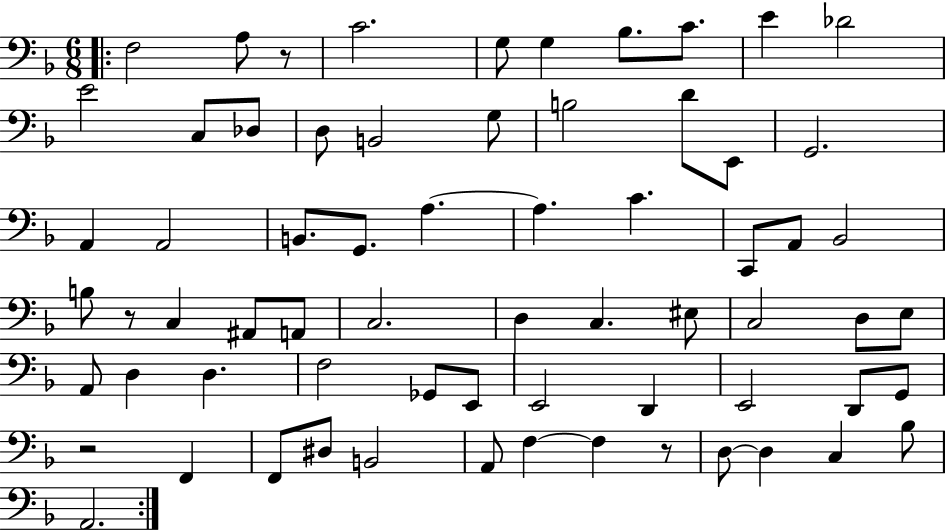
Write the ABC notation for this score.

X:1
T:
M:6/8
L:1/8
K:F clef=bass
|: F,4 A, z | C6 | G, G,2 B,3/2 C3/2 | E2 _D4 |
E4 C, _D, | D, =B,,4 G, | =B,4 D E,, | G,,6 |
A,,2 A,,4 | =B,,3/2 G,,3/2 A,3- | A,3 C3 | C,, A,, B,,4 |
=B, z C,2 ^A,, =A,, | C,6 | D,2 C,3 ^E, | C,4 D, E, |
A,, D,2 D,3 | F,4 _G,, E,, | E,,4 D,,2 | E,,4 D,, G,, |
z4 F,,2 | F,, ^D, =B,,4 | A,, F,2- F,2 z | D,- D,2 C,2 B, |
A,,6 :|